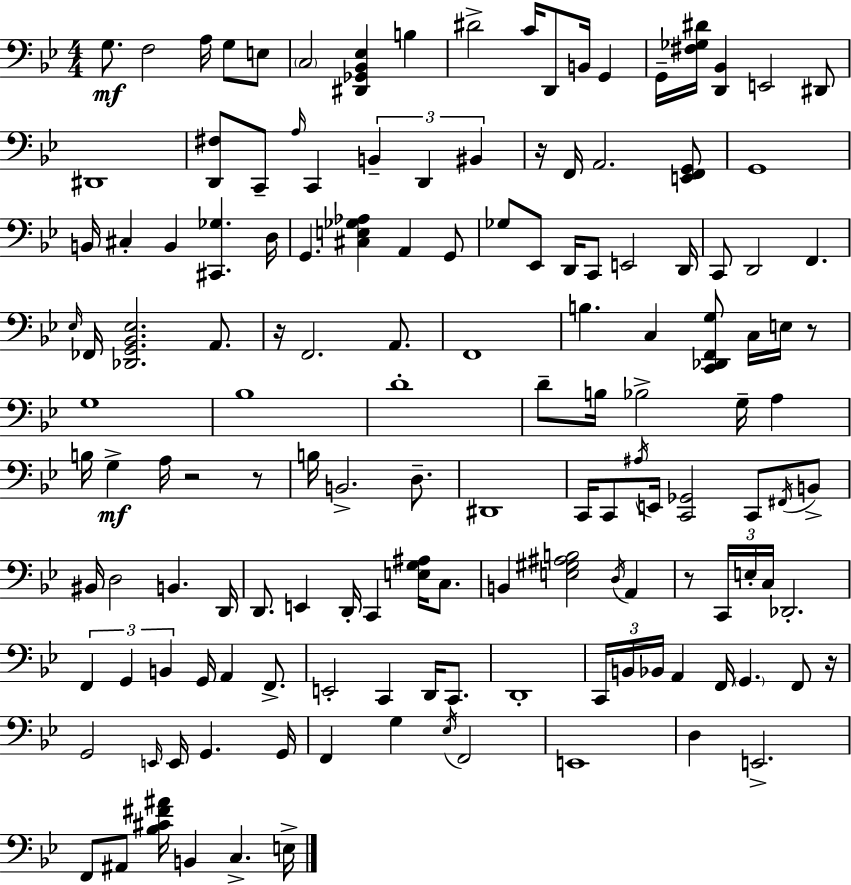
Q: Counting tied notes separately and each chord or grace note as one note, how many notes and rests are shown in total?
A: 144